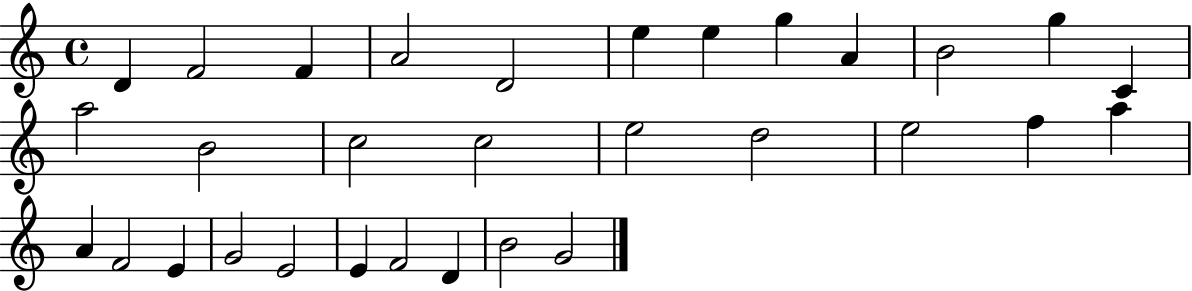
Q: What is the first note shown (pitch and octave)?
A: D4